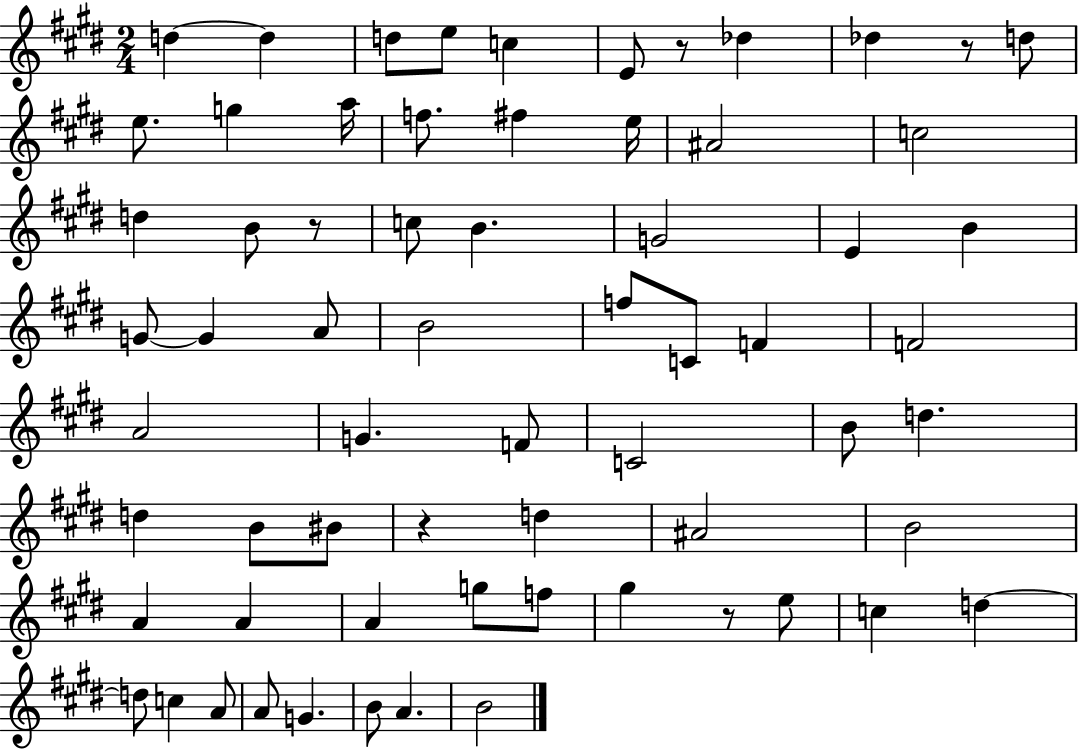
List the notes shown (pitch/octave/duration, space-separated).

D5/q D5/q D5/e E5/e C5/q E4/e R/e Db5/q Db5/q R/e D5/e E5/e. G5/q A5/s F5/e. F#5/q E5/s A#4/h C5/h D5/q B4/e R/e C5/e B4/q. G4/h E4/q B4/q G4/e G4/q A4/e B4/h F5/e C4/e F4/q F4/h A4/h G4/q. F4/e C4/h B4/e D5/q. D5/q B4/e B#4/e R/q D5/q A#4/h B4/h A4/q A4/q A4/q G5/e F5/e G#5/q R/e E5/e C5/q D5/q D5/e C5/q A4/e A4/e G4/q. B4/e A4/q. B4/h